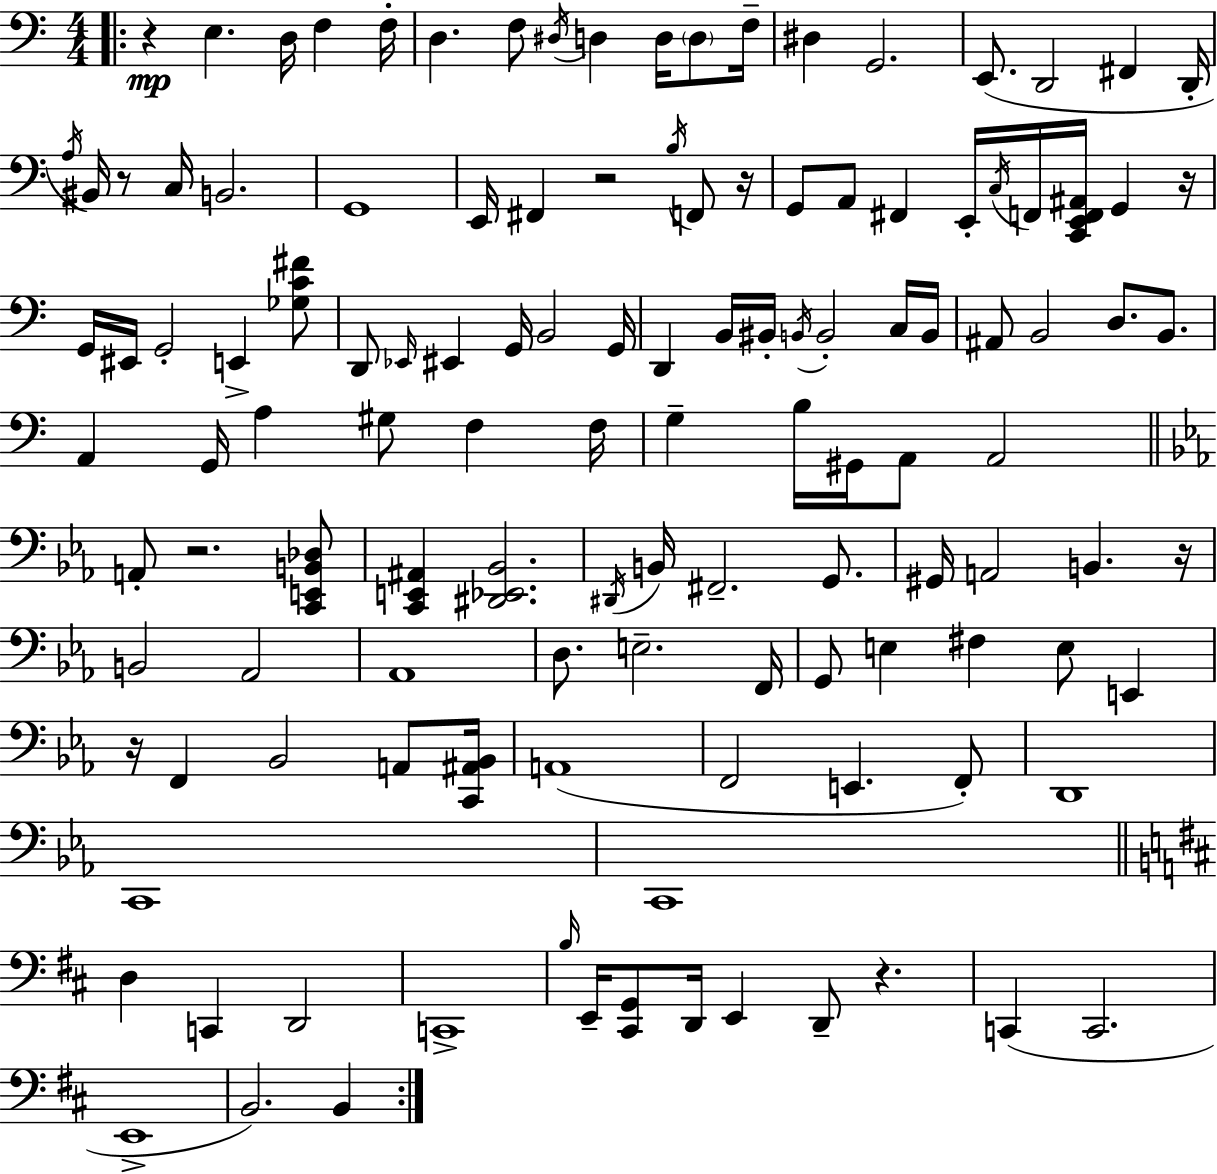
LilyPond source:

{
  \clef bass
  \numericTimeSignature
  \time 4/4
  \key c \major
  \repeat volta 2 { \bar ".|:" r4\mp e4. d16 f4 f16-. | d4. f8 \acciaccatura { dis16 } d4 d16 \parenthesize d8 f16-- | dis4 g,2. | e,8.( d,2 fis,4 d,16-. | \break \acciaccatura { a16 } bis,16) r8 c16 b,2. | g,1 | e,16 fis,4 r2 \acciaccatura { b16 } f,8 r16 | g,8 a,8 fis,4 e,16-. \acciaccatura { c16 } f,16 <c, e, f, ais,>16 g,4 r16 | \break g,16 eis,16 g,2-. e,4-> <ges c' fis'>8 | d,8 \grace { ees,16 } eis,4 g,16 b,2 g,16 | d,4 b,16 bis,16-. \acciaccatura { b,16 } b,2-. c16 b,16 | ais,8 b,2 d8. b,8. | \break a,4 g,16 a4 gis8 f4 f16 | g4-- b16 gis,16 a,8 a,2 | \bar "||" \break \key ees \major a,8-. r2. <c, e, b, des>8 | <c, e, ais,>4 <dis, ees, bes,>2. | \acciaccatura { dis,16 } b,16 fis,2.-- g,8. | gis,16 a,2 b,4. r16 | \break b,2 aes,2 | aes,1 | d8. e2.-- f,16 | g,8 e4 fis4 e8 e,4 | \break r16 f,4 bes,2 a,8 <c, ais, bes,>16 | a,1( | f,2 e,4. f,8-.) | d,1 | \break c,1 | c,1 | \bar "||" \break \key d \major d4 c,4 d,2 | c,1-> | \grace { b16 } e,16-- <cis, g,>8 d,16 e,4 d,8-- r4. | c,4( c,2. | \break e,1-> | b,2.) b,4 | }
}